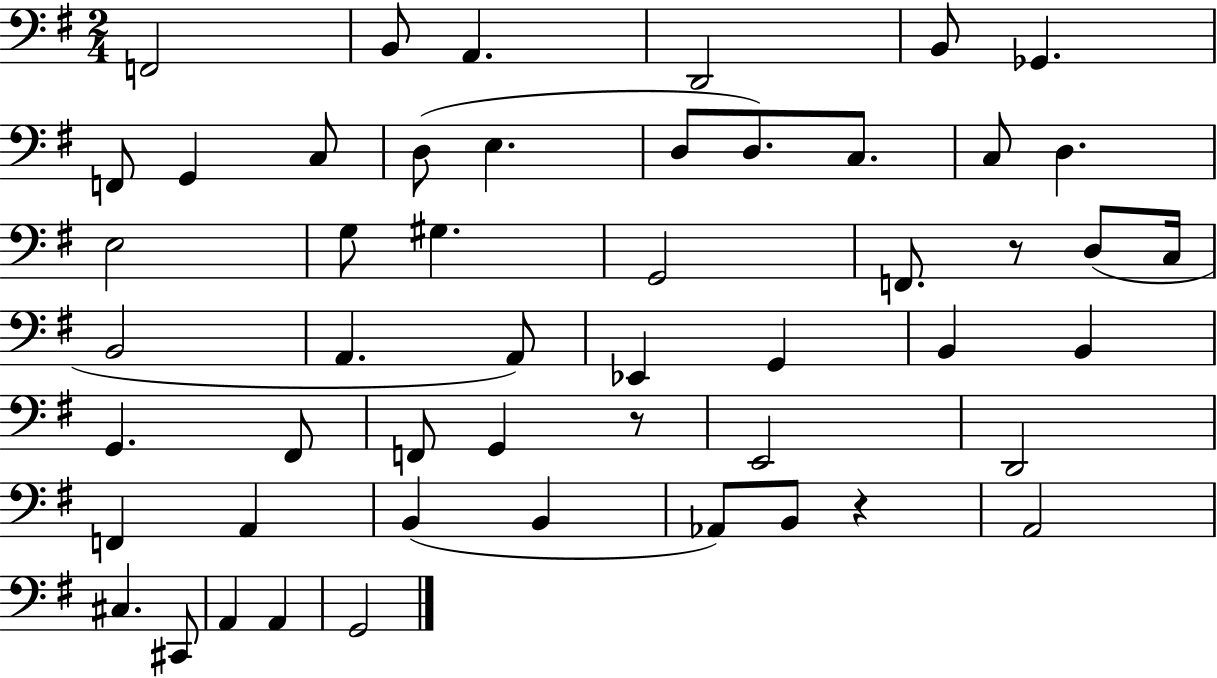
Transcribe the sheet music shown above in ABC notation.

X:1
T:
M:2/4
L:1/8
K:G clef=bass
=F,,4 | B,, A,,3 | D,,4 | B,, _G,,3 |
=F,, G,,2 C, | (D, E,3 | D, D,3/2) C,3/2 | C, D,3 |
E,4 | G, ^G,3 | G,,4 | =F,,3/2 z (D, C,/2 |
B,,4 | A,,3 A,,) | _E,,2 G,,2 | B,,2 B,,2 |
G,,3 F,, | =F,, G,,2 z | E,,4 | D,,4 |
=F,,2 A,,2 | (B,,2 B,,2 | _A,,) B,, z2 | A,,4 |
^C,3 ^C,, | A,,2 A,,2 | G,,4 |]